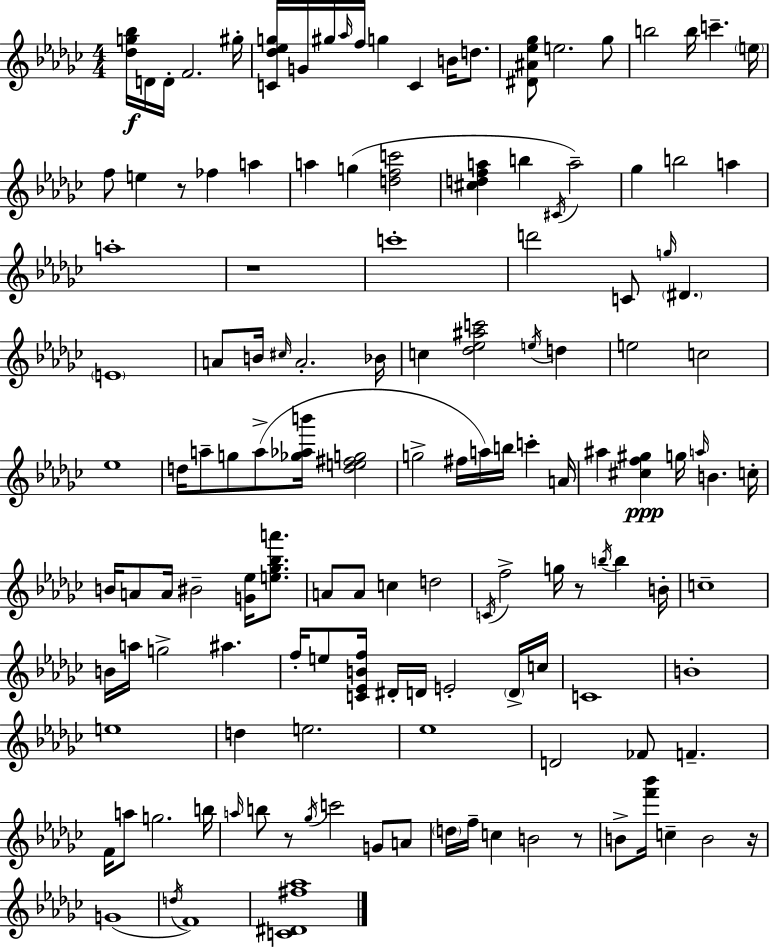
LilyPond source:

{
  \clef treble
  \numericTimeSignature
  \time 4/4
  \key ees \minor
  <des'' g'' bes''>16\f d'16 d'16-. f'2. gis''16-. | <c' des'' ees'' g''>16 g'16 gis''16 \grace { aes''16 } f''16 g''4 c'4 b'16 d''8. | <dis' ais' ees'' ges''>8 e''2. ges''8 | b''2 b''16 c'''4.-- \parenthesize e''16 | \break f''8 e''4 r8 fes''4 a''4 | a''4 g''4( <d'' f'' c'''>2 | <cis'' d'' f'' a''>4 b''4 \acciaccatura { cis'16 }) a''2-- | ges''4 b''2 a''4 | \break a''1-. | r1 | c'''1-. | d'''2 c'8 \grace { g''16 } \parenthesize dis'4. | \break \parenthesize e'1 | a'8 b'16 \grace { cis''16 } a'2.-. bes'16 | c''4 <des'' ees'' ais'' c'''>2 \acciaccatura { e''16 } d''4 | e''2 c''2 | \break ees''1 | d''16 a''8-- g''8 a''8->( <ges'' aes'' b'''>16 <d'' e'' fis'' g''>2 | g''2-> fis''16 a''16) b''16 c'''4-. a'16 | ais''4 <cis'' f'' gis''>4\ppp g''16 \grace { a''16 } b'4. c''16-. | \break b'16 a'8 a'16 bis'2-- <g' ees''>16 <e'' ges'' bes'' a'''>8. | a'8 a'8 c''4 d''2 | \acciaccatura { c'16 } f''2-> g''16 r8 \acciaccatura { b''16 } b''4 b'16-. | c''1-- | \break b'16 a''16 g''2-> ais''4. | f''16-. e''8 <c' ees' b' f''>16 dis'16-. d'16 e'2-. \parenthesize d'16-> c''16 | c'1 | b'1-. | \break e''1 | d''4 e''2. | ees''1 | d'2 fes'8 f'4.-- | \break f'16 a''8 g''2. b''16 | \grace { a''16 } b''8 r8 \acciaccatura { ges''16 } c'''2 g'8 a'8 | \parenthesize d''16 f''16-- c''4 b'2 r8 | b'8-> <f''' bes'''>16 c''4-- b'2 r16 | \break g'1( | \acciaccatura { d''16 } f'1) | <c' dis' fis'' aes''>1 | \bar "|."
}